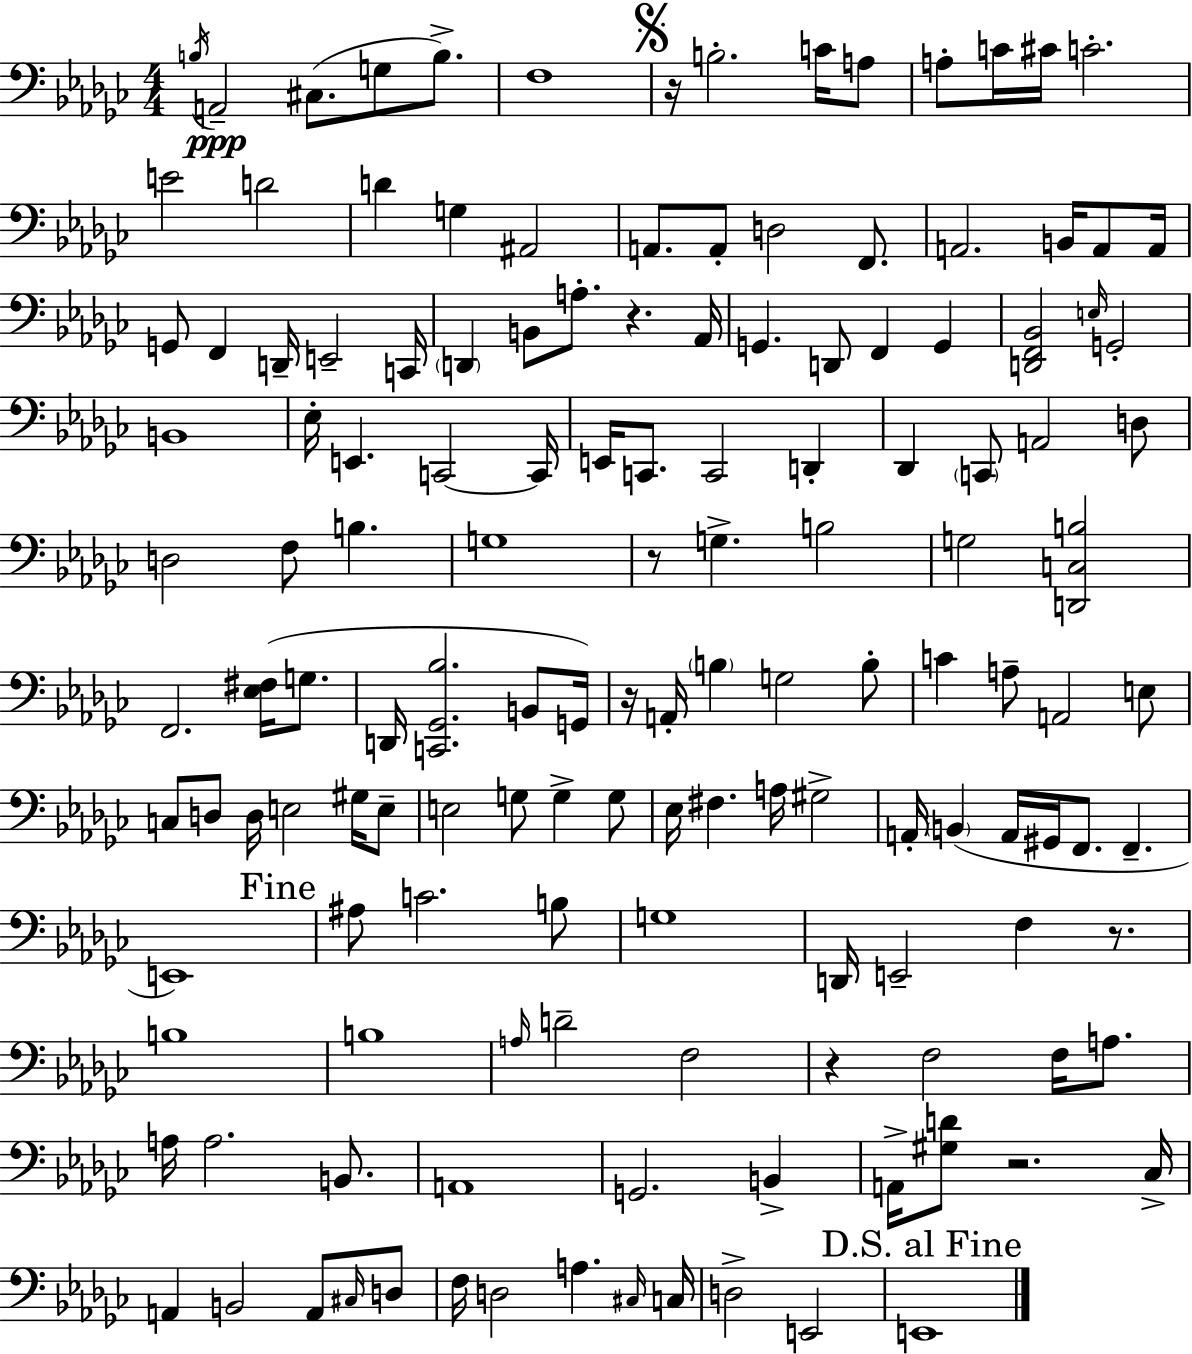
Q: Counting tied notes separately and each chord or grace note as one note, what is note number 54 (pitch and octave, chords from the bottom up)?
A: A2